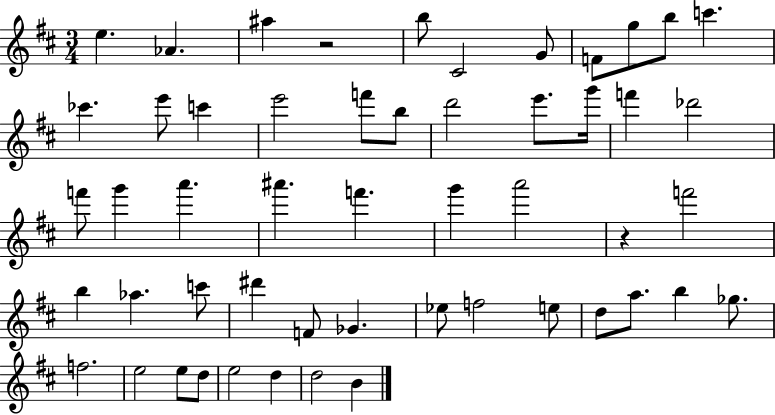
X:1
T:
M:3/4
L:1/8
K:D
e3 _A3 | ^a2 z4 | b C4 G | =F g b =c'3 |
_c'3 e' =c'2 | e'4 =f' b | d'4 e'3/2 g'/2 | =f'2 _d'4 |
=f' g'2 a'3 | ^a'3 =f'3 | g'2 a'4 | z2 =f'4 |
b2 _a3 =c' | ^d'2 =F _G3 | _e =f4 =e | d a3/2 b2 _g3/2 |
=f6 | e4 e d | e4 d2 | d4 B2 |]